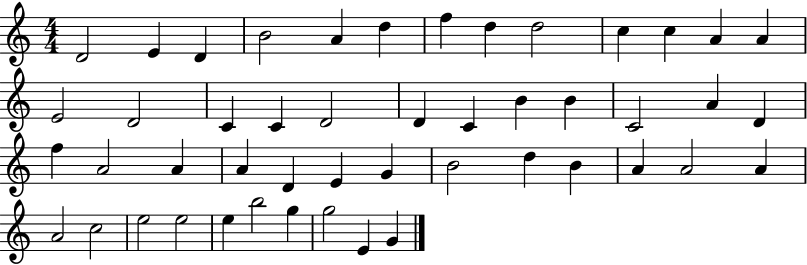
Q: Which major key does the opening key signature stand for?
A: C major